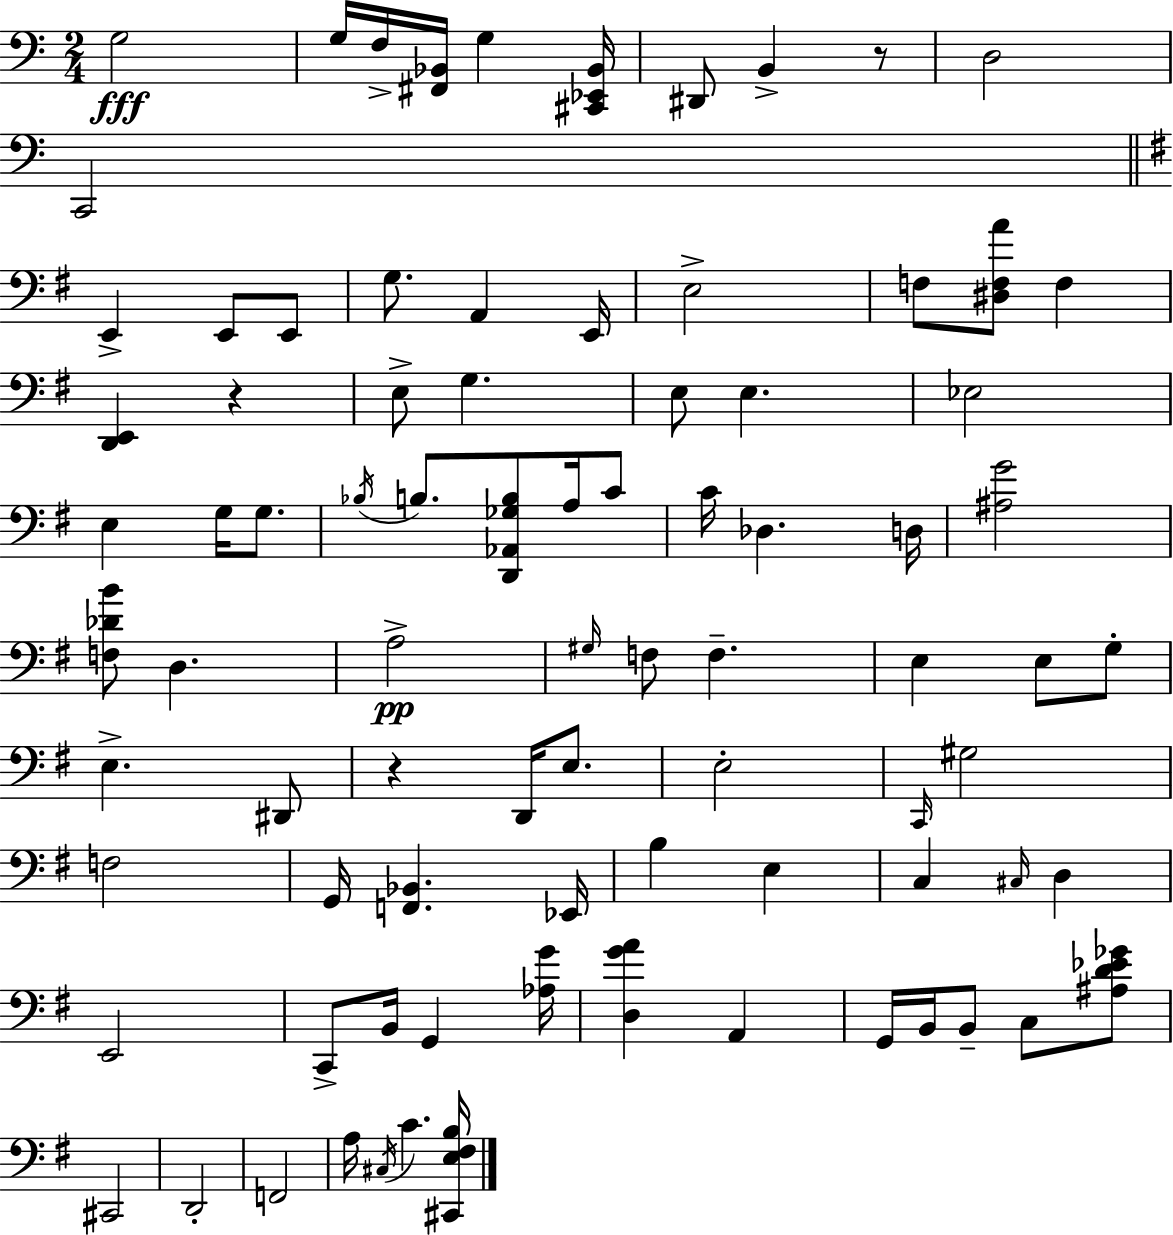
G3/h G3/s F3/s [F#2,Bb2]/s G3/q [C#2,Eb2,Bb2]/s D#2/e B2/q R/e D3/h C2/h E2/q E2/e E2/e G3/e. A2/q E2/s E3/h F3/e [D#3,F3,A4]/e F3/q [D2,E2]/q R/q E3/e G3/q. E3/e E3/q. Eb3/h E3/q G3/s G3/e. {Bb3/s} B3/e. [D2,Ab2,Gb3,B3]/e A3/s C4/e C4/s Db3/q. D3/s [A#3,G4]/h [F3,Db4,B4]/e D3/q. A3/h {G#3/s} F3/e F3/q. E3/q E3/e G3/e E3/q. D#2/e R/q D2/s E3/e. E3/h {C2/s} G#3/h F3/h G2/s [F2,Bb2]/q. Eb2/s B3/q E3/q C3/q {C#3/s} D3/q E2/h C2/e B2/s G2/q [Ab3,G4]/s [D3,G4,A4]/q A2/q G2/s B2/s B2/e C3/e [A#3,D4,Eb4,Gb4]/e C#2/h D2/h F2/h A3/s {C#3/s} C4/q. [C#2,E3,F#3,B3]/s